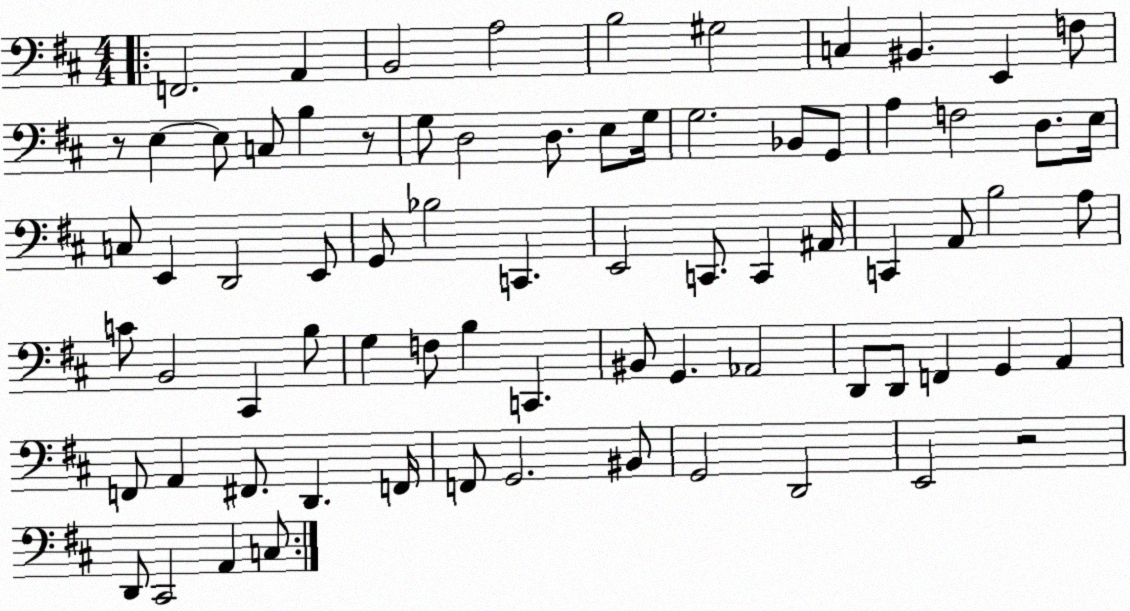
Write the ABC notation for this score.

X:1
T:
M:4/4
L:1/8
K:D clef=bass
|: =F,,6 A,,2 | B,,4 A,4 | B,4 ^G,4 | =C,2 ^B,,3 E,,2 =F, |
z E,2- E, =C, B,2 z | G, D,4 D,3/2 E, G,/2 | G,6 _B,, G,, | A,2 =F,4 D,3/2 E,/2 |
=C, E,,2 D,,4 E,, | G,, _B,4 =C,,3 | E,,4 =C,,3/2 =C,,2 ^A,,/2 | =C,,2 A,, B,4 A, |
=C B,,4 ^C,,2 B, | G,2 =F, B,2 =C,,3 | ^B,, G,,3 _A,,4 | D,, D,, =F,,2 G,,2 A,,2 |
=F,, A,,2 ^F,,3/2 D,,3 =F,,/2 | =F,, G,,6 ^B,, | G,,4 D,,4 | E,,4 z4 |
D,, C,,4 A,,2 =C, :|